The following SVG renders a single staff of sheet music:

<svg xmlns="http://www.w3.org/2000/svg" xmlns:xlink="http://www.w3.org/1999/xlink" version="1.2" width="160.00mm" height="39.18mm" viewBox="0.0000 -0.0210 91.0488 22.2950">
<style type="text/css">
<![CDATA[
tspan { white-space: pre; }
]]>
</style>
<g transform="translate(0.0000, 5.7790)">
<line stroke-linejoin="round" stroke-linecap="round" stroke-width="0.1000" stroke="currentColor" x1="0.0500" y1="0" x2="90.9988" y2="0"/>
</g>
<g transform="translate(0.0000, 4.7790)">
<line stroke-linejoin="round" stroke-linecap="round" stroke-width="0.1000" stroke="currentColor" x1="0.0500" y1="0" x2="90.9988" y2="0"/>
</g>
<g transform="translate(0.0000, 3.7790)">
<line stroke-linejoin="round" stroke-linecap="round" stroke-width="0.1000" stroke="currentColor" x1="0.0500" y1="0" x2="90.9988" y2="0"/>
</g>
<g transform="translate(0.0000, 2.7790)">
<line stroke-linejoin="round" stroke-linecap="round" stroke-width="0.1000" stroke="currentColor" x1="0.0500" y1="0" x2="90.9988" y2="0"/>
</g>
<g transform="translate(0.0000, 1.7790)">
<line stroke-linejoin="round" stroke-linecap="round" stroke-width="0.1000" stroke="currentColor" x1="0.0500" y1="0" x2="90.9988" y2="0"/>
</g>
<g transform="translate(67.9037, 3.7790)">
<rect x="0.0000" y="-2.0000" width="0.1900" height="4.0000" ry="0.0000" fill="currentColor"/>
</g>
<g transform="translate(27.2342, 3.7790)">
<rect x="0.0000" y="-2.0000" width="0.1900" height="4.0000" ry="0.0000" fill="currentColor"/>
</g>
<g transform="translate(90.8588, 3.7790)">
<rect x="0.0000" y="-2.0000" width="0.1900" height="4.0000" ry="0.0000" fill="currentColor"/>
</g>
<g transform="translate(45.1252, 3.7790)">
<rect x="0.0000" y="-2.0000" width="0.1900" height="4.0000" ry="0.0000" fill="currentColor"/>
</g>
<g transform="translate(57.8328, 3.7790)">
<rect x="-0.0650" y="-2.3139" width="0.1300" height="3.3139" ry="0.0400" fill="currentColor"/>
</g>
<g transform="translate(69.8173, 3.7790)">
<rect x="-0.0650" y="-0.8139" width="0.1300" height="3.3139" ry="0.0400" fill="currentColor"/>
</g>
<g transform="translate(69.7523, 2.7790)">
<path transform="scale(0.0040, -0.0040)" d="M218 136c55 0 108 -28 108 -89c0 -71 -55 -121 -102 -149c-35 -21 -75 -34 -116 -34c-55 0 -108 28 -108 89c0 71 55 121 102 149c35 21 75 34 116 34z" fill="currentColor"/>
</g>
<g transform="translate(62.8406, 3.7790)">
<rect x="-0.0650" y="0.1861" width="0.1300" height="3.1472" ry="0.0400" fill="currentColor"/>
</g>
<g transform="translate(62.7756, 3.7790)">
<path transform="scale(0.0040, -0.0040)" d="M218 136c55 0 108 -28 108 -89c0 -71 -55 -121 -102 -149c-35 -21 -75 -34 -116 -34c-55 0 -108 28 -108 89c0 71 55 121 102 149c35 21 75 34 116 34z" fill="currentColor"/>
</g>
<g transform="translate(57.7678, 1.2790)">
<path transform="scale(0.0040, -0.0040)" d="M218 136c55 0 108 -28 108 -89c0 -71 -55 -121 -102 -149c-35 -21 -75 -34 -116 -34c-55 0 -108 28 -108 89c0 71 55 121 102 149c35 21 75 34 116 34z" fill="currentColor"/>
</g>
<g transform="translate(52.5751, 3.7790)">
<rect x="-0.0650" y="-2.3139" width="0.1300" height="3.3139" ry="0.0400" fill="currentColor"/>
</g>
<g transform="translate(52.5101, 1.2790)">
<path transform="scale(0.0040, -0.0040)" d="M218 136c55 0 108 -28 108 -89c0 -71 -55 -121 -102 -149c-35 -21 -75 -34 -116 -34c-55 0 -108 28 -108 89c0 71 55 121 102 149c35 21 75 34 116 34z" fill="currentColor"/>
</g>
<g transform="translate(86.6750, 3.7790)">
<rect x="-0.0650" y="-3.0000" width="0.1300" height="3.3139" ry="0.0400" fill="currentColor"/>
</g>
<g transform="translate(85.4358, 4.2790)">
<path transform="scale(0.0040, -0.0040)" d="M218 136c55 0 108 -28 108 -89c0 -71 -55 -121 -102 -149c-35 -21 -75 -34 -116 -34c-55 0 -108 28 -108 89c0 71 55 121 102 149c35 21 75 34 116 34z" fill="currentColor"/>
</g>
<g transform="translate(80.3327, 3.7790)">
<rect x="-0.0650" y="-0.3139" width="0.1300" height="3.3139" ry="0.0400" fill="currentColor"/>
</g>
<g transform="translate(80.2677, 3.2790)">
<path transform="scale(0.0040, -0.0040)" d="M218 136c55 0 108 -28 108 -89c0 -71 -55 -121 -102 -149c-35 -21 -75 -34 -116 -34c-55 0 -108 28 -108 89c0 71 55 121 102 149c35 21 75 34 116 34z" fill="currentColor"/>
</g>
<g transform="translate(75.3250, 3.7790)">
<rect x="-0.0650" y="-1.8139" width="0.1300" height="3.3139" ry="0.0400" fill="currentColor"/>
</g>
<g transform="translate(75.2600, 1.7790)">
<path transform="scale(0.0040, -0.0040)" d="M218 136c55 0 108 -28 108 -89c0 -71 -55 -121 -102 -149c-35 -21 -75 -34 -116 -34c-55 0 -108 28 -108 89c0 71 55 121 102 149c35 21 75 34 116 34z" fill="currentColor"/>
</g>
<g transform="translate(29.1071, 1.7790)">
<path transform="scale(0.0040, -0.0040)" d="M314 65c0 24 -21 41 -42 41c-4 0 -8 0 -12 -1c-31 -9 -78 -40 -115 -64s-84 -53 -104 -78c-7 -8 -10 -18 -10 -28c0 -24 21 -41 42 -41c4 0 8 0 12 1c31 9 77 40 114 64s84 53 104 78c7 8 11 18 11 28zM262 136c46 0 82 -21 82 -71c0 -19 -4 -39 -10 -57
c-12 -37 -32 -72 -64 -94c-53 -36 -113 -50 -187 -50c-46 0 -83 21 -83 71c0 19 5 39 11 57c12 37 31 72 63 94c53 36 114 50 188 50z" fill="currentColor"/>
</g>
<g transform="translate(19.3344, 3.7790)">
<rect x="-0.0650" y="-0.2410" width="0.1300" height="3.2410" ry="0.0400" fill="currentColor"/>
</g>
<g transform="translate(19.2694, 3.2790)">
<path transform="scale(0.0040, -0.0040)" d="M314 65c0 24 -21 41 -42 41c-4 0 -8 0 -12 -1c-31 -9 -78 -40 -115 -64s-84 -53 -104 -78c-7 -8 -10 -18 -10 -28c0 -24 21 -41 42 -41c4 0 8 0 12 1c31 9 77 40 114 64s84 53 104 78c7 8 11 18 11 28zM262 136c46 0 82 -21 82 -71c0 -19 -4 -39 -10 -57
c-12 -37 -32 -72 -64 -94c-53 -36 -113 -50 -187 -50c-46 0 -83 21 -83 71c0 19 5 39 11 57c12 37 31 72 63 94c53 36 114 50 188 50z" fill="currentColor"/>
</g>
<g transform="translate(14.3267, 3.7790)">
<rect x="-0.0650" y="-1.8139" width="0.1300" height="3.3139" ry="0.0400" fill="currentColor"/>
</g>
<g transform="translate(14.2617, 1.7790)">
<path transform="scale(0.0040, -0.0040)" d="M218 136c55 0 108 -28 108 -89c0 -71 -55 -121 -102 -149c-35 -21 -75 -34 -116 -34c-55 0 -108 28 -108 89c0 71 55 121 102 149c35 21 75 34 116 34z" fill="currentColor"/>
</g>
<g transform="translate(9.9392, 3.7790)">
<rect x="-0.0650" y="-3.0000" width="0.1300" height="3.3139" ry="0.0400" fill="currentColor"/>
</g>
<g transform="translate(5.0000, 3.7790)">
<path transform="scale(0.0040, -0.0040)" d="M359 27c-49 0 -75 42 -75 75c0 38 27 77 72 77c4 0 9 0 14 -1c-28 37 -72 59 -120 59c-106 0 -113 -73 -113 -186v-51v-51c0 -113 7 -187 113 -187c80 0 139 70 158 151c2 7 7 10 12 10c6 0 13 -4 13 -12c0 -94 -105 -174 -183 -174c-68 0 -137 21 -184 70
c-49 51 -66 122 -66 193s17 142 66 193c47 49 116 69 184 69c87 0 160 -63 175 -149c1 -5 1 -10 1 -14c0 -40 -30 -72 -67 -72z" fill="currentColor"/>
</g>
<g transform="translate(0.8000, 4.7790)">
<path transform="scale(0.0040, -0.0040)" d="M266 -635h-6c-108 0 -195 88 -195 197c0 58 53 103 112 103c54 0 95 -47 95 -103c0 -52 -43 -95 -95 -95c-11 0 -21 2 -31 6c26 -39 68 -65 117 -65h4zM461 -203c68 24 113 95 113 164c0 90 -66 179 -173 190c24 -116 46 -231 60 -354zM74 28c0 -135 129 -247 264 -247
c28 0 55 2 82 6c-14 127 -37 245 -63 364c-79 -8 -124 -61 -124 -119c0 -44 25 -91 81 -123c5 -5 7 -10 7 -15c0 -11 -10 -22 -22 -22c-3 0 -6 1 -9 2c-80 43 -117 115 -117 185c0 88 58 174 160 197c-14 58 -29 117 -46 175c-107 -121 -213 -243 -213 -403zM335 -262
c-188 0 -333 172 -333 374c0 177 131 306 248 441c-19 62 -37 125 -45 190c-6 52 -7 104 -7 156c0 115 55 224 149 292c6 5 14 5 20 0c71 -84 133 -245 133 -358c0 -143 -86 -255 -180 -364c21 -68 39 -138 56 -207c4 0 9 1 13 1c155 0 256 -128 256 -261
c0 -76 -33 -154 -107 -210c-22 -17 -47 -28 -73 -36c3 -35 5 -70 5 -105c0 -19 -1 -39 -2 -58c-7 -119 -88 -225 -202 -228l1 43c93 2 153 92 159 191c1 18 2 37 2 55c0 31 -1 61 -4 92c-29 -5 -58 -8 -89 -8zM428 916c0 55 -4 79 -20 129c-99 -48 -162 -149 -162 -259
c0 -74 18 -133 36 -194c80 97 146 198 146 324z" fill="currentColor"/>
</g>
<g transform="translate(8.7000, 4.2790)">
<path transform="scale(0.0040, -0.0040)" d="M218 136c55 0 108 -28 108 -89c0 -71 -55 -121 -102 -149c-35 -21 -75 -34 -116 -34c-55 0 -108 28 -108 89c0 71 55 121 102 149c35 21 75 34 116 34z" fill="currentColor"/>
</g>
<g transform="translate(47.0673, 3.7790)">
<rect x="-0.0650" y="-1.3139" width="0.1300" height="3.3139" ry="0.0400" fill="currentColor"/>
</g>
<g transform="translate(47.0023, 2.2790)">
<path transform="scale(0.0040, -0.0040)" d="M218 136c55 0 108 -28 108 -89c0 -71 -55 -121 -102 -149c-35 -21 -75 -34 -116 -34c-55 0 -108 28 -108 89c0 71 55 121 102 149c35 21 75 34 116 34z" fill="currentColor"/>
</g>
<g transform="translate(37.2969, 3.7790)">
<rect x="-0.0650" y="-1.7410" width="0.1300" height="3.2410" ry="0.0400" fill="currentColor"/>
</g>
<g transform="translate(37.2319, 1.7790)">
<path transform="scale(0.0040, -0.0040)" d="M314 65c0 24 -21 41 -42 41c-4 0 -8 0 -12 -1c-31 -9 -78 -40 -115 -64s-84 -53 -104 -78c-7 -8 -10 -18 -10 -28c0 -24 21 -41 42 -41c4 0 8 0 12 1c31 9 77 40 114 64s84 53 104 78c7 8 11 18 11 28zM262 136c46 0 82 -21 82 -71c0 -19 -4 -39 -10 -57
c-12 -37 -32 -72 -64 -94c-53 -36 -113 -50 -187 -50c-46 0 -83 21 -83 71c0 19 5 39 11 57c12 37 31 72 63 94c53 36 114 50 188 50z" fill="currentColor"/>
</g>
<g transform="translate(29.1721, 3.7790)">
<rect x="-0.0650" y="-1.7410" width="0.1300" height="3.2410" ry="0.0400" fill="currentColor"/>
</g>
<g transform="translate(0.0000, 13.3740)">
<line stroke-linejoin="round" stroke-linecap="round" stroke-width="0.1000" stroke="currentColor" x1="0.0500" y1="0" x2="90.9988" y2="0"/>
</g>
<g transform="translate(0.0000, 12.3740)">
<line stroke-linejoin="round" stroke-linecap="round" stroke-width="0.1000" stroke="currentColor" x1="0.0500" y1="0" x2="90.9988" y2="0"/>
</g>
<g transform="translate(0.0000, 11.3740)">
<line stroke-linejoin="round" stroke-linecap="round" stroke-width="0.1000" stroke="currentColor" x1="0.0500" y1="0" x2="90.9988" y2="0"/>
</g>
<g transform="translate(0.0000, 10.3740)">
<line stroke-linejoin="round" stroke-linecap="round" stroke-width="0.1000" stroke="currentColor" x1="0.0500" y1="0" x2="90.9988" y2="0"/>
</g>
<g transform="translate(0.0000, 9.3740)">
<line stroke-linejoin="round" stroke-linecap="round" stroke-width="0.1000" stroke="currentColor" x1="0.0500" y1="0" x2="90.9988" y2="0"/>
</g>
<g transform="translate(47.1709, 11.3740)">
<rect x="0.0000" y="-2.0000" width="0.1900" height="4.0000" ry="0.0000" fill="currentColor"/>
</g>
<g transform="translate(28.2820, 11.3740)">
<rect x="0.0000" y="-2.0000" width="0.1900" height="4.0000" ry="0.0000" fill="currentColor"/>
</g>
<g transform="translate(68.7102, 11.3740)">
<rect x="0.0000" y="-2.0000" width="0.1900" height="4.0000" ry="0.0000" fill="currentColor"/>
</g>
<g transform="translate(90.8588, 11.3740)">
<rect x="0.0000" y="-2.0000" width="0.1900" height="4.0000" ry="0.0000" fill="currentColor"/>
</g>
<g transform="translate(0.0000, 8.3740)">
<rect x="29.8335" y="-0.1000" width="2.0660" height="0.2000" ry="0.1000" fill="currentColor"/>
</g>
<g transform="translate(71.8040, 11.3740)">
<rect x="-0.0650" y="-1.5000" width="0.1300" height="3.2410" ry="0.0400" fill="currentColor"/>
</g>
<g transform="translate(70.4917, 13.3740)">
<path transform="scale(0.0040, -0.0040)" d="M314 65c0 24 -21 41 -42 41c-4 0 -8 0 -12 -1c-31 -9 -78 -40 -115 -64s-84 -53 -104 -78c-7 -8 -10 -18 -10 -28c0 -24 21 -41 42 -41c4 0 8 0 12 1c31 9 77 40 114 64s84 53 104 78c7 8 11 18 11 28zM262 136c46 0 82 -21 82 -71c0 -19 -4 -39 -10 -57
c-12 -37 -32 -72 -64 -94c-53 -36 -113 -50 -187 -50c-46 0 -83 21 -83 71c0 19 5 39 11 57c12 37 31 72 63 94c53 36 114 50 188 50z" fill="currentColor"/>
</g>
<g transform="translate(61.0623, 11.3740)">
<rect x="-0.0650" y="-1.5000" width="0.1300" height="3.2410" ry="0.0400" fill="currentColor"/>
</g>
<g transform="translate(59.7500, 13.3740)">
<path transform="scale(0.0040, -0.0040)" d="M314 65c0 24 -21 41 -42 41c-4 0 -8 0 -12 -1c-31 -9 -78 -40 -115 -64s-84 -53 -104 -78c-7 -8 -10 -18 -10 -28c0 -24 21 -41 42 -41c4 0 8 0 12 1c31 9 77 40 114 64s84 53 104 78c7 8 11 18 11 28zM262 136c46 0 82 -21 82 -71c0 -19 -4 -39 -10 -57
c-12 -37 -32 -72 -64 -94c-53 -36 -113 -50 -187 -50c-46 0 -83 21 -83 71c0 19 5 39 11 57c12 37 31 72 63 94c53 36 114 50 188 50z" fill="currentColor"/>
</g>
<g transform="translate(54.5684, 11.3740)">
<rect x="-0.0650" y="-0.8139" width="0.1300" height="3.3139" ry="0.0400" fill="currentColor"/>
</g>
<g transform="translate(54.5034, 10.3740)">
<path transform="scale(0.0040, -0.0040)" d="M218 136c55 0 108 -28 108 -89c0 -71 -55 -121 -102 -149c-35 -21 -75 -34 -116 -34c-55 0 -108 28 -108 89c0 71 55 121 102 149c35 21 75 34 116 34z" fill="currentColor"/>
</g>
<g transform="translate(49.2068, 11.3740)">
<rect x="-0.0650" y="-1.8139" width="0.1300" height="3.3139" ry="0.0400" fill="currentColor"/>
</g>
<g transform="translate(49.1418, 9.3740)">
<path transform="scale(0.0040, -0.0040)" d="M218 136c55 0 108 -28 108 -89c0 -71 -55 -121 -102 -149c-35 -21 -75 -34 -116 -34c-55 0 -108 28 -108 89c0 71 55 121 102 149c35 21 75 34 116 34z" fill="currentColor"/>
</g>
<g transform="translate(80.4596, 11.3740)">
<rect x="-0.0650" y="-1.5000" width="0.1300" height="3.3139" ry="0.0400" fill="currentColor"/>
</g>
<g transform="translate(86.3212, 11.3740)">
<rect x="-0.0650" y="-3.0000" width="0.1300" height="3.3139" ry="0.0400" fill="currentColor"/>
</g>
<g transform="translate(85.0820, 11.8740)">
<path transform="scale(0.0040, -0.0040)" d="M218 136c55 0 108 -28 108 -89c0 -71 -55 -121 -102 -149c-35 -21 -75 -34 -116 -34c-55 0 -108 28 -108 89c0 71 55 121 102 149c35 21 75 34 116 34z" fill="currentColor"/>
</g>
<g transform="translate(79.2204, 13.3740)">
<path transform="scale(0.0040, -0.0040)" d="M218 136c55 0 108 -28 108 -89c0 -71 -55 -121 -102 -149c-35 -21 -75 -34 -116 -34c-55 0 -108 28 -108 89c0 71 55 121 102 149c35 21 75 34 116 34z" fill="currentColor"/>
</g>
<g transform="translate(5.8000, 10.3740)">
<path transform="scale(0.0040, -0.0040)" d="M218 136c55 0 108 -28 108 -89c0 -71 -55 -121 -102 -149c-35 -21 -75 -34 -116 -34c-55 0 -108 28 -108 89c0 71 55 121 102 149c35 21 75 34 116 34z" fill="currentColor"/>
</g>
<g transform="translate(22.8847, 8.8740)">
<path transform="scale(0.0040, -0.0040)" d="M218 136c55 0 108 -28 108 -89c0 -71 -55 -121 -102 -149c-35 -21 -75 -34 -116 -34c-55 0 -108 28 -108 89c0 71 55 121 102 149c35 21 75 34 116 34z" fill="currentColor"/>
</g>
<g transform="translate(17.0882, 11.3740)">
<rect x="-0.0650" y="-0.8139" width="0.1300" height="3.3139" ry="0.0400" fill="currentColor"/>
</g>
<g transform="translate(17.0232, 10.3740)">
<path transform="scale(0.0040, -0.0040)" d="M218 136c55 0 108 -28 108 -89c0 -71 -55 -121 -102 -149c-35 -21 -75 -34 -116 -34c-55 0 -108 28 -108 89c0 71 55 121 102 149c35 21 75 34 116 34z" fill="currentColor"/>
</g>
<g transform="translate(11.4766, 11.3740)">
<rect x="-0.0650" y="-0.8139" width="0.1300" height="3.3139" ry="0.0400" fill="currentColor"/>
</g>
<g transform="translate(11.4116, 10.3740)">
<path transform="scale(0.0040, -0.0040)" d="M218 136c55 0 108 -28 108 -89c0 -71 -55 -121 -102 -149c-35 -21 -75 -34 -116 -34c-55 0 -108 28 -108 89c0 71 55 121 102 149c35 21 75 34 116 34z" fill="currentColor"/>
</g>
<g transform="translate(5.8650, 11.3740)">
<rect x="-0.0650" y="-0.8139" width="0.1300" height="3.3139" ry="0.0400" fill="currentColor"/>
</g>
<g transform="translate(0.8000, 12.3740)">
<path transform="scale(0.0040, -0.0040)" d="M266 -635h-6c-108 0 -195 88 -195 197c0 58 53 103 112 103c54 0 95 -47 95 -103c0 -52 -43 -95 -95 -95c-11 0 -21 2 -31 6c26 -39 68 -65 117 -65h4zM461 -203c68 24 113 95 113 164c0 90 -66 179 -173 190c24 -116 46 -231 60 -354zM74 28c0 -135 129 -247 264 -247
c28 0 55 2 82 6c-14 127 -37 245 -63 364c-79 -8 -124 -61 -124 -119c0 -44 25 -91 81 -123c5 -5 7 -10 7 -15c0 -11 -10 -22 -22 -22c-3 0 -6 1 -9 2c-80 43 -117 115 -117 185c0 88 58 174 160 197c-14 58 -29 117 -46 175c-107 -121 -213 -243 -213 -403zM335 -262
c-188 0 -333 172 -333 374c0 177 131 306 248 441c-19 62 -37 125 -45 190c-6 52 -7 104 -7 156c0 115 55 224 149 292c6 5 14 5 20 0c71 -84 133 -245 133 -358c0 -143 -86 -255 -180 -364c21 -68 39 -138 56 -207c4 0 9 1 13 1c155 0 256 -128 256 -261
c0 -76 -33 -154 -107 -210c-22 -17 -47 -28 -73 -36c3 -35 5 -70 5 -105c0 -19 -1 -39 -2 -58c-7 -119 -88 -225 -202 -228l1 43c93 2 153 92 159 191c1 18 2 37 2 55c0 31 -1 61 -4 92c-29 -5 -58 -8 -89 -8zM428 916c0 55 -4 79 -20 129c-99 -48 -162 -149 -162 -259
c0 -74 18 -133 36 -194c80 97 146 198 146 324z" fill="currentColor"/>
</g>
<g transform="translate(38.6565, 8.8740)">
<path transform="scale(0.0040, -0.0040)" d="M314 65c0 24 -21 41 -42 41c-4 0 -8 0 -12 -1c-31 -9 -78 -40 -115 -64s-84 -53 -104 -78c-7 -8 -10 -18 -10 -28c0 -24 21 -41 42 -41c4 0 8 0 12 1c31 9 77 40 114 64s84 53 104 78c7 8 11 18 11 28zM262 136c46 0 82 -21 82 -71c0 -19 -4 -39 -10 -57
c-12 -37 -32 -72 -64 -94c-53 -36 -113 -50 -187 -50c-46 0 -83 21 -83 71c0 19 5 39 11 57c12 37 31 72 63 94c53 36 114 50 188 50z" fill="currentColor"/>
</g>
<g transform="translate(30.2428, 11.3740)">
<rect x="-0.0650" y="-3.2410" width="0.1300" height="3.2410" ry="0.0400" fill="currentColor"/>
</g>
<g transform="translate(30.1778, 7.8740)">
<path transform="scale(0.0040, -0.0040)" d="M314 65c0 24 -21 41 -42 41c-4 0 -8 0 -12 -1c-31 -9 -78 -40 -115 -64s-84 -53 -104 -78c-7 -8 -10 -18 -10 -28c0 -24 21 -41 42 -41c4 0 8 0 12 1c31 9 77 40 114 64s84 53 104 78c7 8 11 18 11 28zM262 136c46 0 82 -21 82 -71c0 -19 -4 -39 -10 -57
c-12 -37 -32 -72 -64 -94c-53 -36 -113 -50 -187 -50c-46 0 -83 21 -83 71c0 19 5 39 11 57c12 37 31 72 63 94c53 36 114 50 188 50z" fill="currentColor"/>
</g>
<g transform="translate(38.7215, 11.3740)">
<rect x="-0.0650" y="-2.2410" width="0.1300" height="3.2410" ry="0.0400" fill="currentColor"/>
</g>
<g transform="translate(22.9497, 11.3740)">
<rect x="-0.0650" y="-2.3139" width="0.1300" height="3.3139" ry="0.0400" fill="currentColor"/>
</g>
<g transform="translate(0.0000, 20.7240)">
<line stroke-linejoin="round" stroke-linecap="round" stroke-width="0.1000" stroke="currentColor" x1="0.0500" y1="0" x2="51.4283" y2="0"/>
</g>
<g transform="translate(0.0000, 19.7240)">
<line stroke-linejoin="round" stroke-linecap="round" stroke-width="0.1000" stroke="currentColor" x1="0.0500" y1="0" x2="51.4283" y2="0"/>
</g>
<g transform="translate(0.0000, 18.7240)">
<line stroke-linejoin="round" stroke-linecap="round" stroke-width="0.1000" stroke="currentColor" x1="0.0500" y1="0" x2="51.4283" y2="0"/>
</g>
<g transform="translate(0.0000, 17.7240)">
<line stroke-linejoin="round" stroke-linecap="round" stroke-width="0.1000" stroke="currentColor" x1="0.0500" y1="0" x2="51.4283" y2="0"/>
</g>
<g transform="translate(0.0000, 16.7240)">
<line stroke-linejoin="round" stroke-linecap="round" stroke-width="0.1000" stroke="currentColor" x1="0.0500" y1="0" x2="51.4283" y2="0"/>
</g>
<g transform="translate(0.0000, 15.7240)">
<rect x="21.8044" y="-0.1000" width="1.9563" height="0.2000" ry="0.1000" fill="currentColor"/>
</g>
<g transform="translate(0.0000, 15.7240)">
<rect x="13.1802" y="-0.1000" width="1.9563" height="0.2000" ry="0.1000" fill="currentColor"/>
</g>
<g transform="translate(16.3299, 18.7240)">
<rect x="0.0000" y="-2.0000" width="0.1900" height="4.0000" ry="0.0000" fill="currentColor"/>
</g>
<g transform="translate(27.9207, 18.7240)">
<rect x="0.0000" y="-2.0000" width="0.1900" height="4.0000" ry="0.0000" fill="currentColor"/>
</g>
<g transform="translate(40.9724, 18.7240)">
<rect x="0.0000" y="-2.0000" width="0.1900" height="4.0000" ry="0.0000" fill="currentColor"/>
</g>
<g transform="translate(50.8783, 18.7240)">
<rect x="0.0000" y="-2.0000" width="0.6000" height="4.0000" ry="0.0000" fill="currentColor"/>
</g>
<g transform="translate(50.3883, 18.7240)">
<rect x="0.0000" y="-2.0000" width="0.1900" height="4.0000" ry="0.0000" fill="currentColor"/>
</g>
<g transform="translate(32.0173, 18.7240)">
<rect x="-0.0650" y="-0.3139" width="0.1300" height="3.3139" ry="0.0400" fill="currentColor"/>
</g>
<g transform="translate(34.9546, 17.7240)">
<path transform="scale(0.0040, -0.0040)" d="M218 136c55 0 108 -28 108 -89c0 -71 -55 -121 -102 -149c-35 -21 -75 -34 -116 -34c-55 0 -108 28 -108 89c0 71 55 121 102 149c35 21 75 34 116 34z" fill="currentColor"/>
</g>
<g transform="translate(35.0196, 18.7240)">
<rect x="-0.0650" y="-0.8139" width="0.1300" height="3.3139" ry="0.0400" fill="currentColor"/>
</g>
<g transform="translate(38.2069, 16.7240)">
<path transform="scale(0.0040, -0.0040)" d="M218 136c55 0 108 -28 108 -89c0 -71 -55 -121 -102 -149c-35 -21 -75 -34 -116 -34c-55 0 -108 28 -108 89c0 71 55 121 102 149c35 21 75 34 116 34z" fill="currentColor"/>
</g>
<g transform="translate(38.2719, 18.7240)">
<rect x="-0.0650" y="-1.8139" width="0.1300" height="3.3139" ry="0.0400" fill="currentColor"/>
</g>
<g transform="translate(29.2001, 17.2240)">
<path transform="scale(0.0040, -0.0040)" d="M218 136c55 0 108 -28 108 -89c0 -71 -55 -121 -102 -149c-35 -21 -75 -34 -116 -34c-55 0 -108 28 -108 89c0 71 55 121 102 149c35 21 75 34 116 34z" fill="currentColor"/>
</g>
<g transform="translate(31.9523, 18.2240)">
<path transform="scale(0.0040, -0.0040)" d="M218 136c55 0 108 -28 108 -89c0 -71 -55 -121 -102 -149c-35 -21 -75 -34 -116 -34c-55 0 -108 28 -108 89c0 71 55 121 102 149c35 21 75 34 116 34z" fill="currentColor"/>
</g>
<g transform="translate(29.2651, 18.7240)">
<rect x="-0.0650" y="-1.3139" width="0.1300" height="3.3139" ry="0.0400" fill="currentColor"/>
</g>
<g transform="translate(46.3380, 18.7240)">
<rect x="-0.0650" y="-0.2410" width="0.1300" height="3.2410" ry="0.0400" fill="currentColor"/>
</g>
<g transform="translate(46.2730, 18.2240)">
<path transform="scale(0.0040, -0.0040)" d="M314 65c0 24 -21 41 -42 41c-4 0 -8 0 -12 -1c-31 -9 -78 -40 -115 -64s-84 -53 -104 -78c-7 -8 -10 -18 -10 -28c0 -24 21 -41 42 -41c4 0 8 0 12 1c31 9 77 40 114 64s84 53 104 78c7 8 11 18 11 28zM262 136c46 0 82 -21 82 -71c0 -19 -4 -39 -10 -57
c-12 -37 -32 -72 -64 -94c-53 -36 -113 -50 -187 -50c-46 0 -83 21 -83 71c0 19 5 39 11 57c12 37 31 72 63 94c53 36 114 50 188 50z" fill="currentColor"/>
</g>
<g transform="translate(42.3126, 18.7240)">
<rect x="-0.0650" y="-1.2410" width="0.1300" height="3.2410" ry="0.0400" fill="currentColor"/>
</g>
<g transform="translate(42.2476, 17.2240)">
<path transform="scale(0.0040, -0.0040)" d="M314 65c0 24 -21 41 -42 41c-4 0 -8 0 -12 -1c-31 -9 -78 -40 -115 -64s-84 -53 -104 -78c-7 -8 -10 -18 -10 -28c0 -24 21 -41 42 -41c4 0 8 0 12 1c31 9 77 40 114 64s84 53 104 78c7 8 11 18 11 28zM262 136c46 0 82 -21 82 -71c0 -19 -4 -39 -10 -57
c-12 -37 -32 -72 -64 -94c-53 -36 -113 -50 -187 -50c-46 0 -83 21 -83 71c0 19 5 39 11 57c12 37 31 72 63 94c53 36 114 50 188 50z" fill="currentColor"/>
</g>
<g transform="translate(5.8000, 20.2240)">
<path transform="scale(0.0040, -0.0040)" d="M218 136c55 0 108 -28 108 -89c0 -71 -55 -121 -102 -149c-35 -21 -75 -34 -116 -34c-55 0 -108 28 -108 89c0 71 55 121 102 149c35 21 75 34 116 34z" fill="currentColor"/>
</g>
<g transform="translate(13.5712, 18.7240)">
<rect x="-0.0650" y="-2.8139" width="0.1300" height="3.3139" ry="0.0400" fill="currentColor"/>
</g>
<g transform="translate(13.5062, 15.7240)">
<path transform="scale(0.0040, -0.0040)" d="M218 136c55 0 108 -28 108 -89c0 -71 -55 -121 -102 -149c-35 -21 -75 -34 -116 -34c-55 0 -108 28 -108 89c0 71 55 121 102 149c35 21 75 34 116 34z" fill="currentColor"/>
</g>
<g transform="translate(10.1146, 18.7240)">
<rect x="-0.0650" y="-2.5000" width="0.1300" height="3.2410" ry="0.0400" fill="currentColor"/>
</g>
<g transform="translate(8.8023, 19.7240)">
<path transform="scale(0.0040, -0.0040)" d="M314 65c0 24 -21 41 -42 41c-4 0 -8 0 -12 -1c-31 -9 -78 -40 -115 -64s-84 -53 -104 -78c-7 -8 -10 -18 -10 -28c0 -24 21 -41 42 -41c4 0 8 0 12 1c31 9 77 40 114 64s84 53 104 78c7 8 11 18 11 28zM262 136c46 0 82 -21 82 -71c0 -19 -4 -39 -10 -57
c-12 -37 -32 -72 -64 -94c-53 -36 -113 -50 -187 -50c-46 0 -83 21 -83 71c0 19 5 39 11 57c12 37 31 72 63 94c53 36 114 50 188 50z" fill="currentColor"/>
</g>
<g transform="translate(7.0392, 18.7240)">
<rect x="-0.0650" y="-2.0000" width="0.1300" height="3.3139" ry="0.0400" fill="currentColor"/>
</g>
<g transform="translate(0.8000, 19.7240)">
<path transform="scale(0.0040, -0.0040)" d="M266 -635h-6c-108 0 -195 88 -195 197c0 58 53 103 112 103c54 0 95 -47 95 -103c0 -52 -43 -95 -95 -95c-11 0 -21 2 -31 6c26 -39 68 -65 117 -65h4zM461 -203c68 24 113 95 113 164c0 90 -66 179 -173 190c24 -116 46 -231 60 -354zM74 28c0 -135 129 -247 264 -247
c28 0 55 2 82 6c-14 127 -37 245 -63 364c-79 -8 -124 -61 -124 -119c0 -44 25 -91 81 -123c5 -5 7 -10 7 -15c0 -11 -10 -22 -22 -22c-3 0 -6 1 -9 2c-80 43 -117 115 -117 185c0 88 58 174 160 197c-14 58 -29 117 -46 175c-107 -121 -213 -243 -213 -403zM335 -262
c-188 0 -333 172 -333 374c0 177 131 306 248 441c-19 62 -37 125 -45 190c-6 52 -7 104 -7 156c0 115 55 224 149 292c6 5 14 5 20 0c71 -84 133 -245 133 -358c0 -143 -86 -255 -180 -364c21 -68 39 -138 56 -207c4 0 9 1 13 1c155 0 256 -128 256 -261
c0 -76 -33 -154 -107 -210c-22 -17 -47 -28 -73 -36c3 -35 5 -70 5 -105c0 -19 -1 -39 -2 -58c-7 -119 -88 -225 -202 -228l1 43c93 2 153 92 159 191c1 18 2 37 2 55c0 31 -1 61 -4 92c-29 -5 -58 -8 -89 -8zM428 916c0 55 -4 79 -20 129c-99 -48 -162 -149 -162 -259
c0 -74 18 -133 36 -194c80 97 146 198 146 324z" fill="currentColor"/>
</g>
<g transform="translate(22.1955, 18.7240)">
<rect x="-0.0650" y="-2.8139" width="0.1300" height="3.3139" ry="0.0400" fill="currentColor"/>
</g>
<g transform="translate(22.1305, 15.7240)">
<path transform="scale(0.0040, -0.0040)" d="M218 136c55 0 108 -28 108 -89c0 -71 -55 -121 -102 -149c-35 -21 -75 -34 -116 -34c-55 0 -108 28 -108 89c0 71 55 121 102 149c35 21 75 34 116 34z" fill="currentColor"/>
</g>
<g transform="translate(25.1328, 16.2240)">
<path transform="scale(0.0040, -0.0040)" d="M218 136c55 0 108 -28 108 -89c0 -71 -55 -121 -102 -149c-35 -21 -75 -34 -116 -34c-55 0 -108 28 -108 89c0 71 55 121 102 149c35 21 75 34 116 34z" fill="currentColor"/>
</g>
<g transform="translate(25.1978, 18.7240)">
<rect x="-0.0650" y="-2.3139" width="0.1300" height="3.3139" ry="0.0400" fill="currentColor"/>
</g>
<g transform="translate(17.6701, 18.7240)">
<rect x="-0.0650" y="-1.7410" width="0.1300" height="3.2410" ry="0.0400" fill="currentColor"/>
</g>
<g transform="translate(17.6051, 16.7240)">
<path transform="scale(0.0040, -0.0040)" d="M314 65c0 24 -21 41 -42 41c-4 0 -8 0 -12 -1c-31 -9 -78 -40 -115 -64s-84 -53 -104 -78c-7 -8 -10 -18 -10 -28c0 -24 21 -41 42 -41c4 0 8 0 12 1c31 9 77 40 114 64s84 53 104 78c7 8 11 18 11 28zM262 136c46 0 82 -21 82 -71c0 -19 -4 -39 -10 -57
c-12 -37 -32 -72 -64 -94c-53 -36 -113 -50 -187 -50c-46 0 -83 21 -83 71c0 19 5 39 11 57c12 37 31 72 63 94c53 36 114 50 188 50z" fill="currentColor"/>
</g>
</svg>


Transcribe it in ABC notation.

X:1
T:
M:C
L:1/8
K:C
A2 f2 c4 | f4 f4 | e2 g2 g2 B2 | d2 f2 c2 A2 |
d2 d2 d2 g2 | b4 g4 | f2 d2 E4 | E4 E2 A2 |
F2 G4 a2 | f4 a2 g2 | e2 c2 d2 f2 | e4 c4 |]